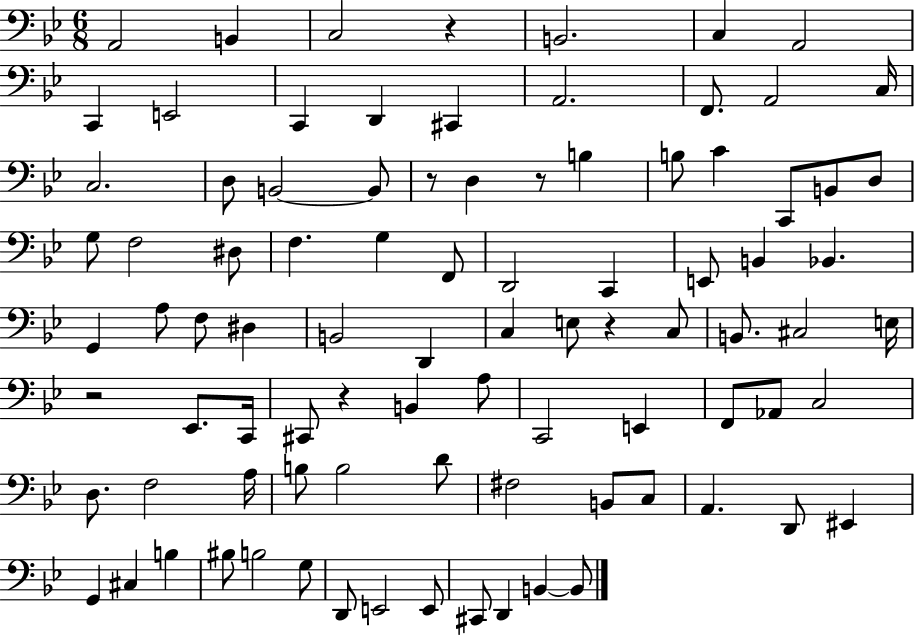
X:1
T:
M:6/8
L:1/8
K:Bb clef=bass
A,,4 =B,,2 | C,4 z2 | =B,,6 | C,2 A,,4 |
C,,2 =E,,4 | C,,2 D,,2 ^C,,2 | A,,6 | F,,3/2 A,,4 C,/2 |
C,6 | D, =B,,4- =B,, | z D,2 z =B,2 | =B, C2 C,, =B,, D, |
G, F,4 ^D, | F,3 G,2 F,, | D,,4 C,,2 | =E,, =B,,2 _B,,3 |
G,,2 A, F, ^D,2 | =B,,4 D,,2 | C,2 =E, z2 C, | =B,,3/2 ^C,4 =E,/2 |
z4 E,,3/2 C,,/2 | ^C,, z2 =B,,2 A, | C,,4 =E,,2 | F,, _A,, C,4 |
D,3/2 F,4 A,/2 | =B, =B,4 D | ^F,4 =B,, C, | A,,3 D,, ^E,,2 |
G,,2 ^C,2 =B,2 | ^B, =B,4 G, | D,, =E,,4 =E,, | ^C,, D,,2 =B,,2- =B,, |]